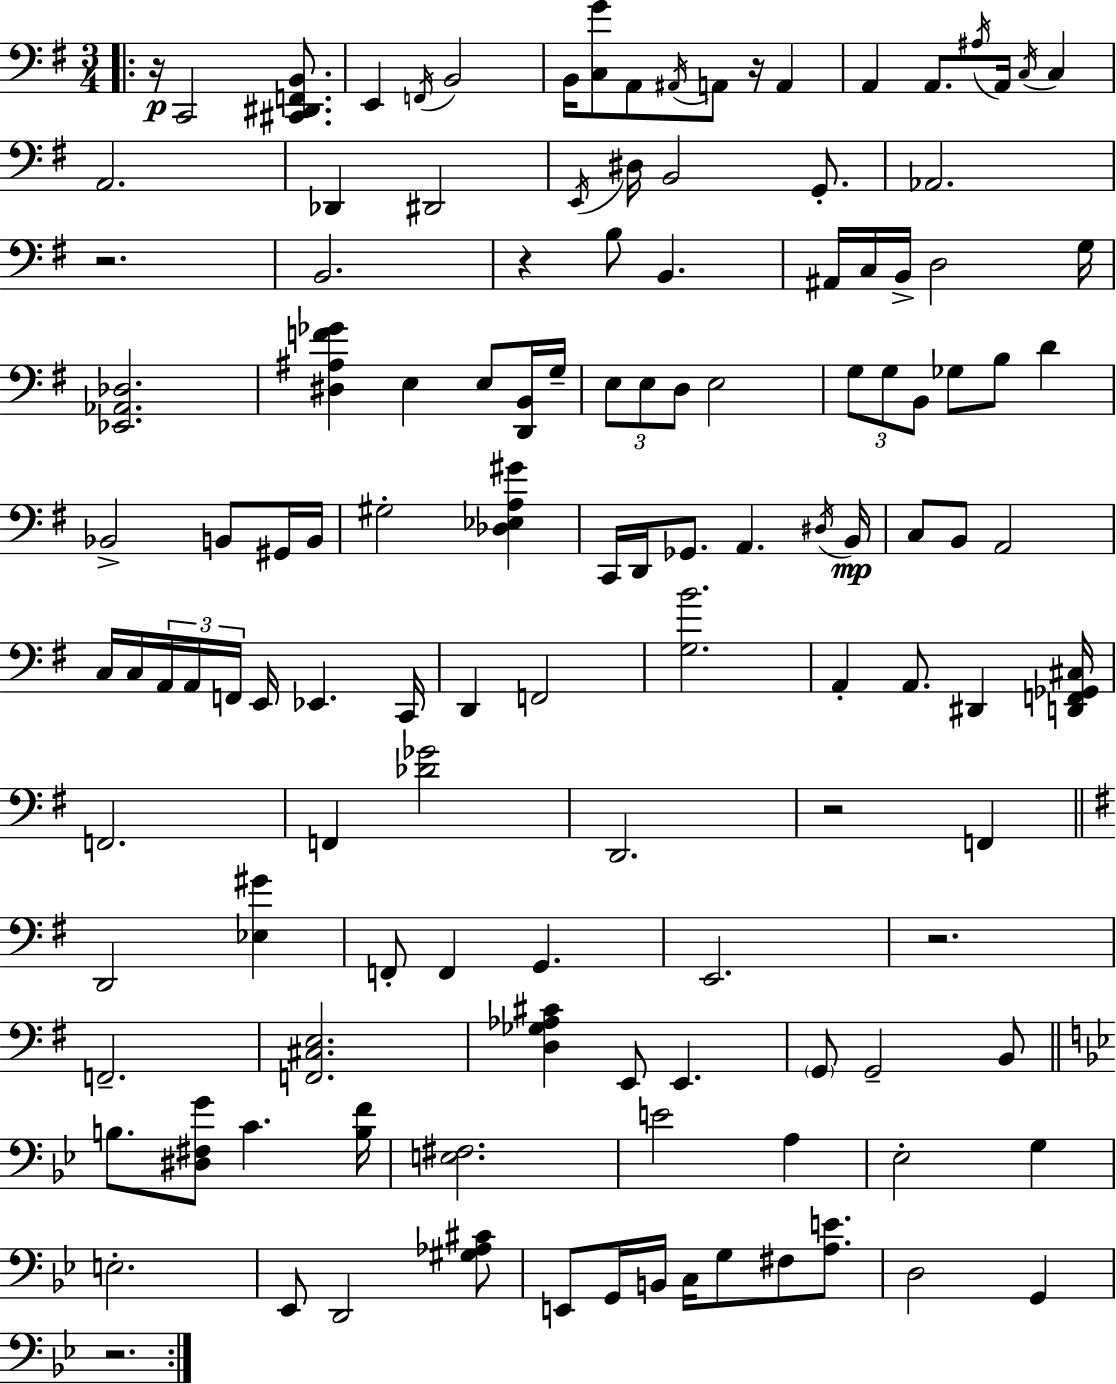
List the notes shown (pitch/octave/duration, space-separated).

R/s C2/h [C#2,D#2,F2,B2]/e. E2/q {F2/s} B2/h B2/s [C3,G4]/e A2/e {A#2/s} A2/e R/s A2/q A2/q A2/e. {A#3/s} A2/s {C3/s} C3/q A2/h. Db2/q D#2/h {E2/s} D#3/s B2/h G2/e. Ab2/h. R/h. B2/h. R/q B3/e B2/q. A#2/s C3/s B2/s D3/h G3/s [Eb2,Ab2,Db3]/h. [D#3,A#3,F4,Gb4]/q E3/q E3/e [D2,B2]/s G3/s 3(E3/e E3/e D3/e) E3/h 3(G3/e G3/e B2/e) Gb3/e B3/e D4/q Bb2/h B2/e G#2/s B2/s G#3/h [Db3,Eb3,A3,G#4]/q C2/s D2/s Gb2/e. A2/q. {D#3/s} B2/s C3/e B2/e A2/h C3/s C3/s 3(A2/s A2/s F2/s) E2/s Eb2/q. C2/s D2/q F2/h [G3,B4]/h. A2/q A2/e. D#2/q [D2,F2,Gb2,C#3]/s F2/h. F2/q [Db4,Gb4]/h D2/h. R/h F2/q D2/h [Eb3,G#4]/q F2/e F2/q G2/q. E2/h. R/h. F2/h. [F2,C#3,E3]/h. [D3,Gb3,Ab3,C#4]/q E2/e E2/q. G2/e G2/h B2/e B3/e. [D#3,F#3,G4]/e C4/q. [B3,F4]/s [E3,F#3]/h. E4/h A3/q Eb3/h G3/q E3/h. Eb2/e D2/h [G#3,Ab3,C#4]/e E2/e G2/s B2/s C3/s G3/e F#3/e [A3,E4]/e. D3/h G2/q R/h.